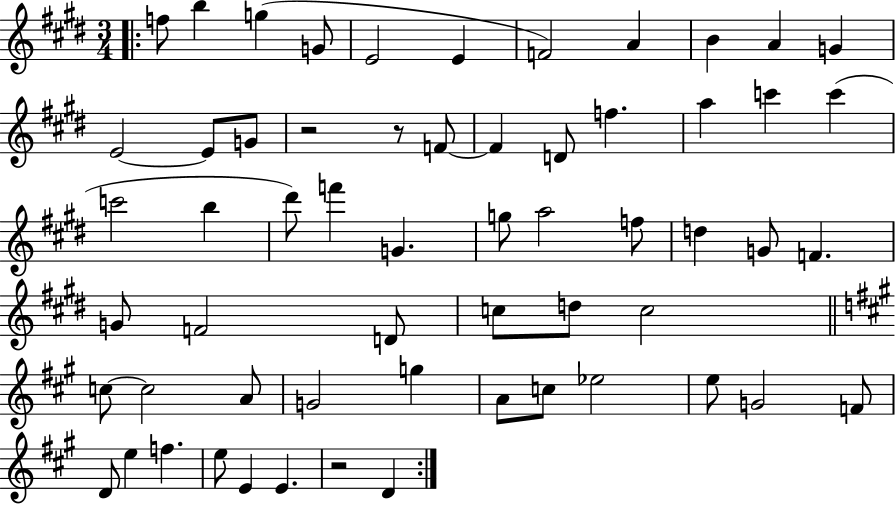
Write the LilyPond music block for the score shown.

{
  \clef treble
  \numericTimeSignature
  \time 3/4
  \key e \major
  \repeat volta 2 { \bar ".|:" f''8 b''4 g''4( g'8 | e'2 e'4 | f'2) a'4 | b'4 a'4 g'4 | \break e'2~ e'8 g'8 | r2 r8 f'8~ | f'4 d'8 f''4. | a''4 c'''4 c'''4( | \break c'''2 b''4 | dis'''8) f'''4 g'4. | g''8 a''2 f''8 | d''4 g'8 f'4. | \break g'8 f'2 d'8 | c''8 d''8 c''2 | \bar "||" \break \key a \major c''8~ c''2 a'8 | g'2 g''4 | a'8 c''8 ees''2 | e''8 g'2 f'8 | \break d'8 e''4 f''4. | e''8 e'4 e'4. | r2 d'4 | }
}